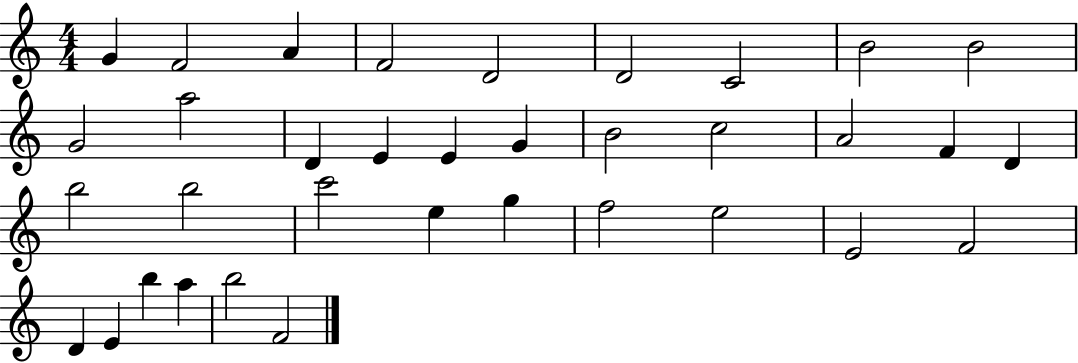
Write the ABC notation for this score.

X:1
T:
M:4/4
L:1/8
K:C
G2 F4 A2 | F4 D4 | D4 C4 | B4 B4 |
G4 a4 | D2 E2 E2 G2 | B4 c4 | A4 F2 D2 |
b4 b4 | c'4 e2 g2 | f4 e4 | E4 F4 |
D2 E2 b2 a2 | b4 F4 |]